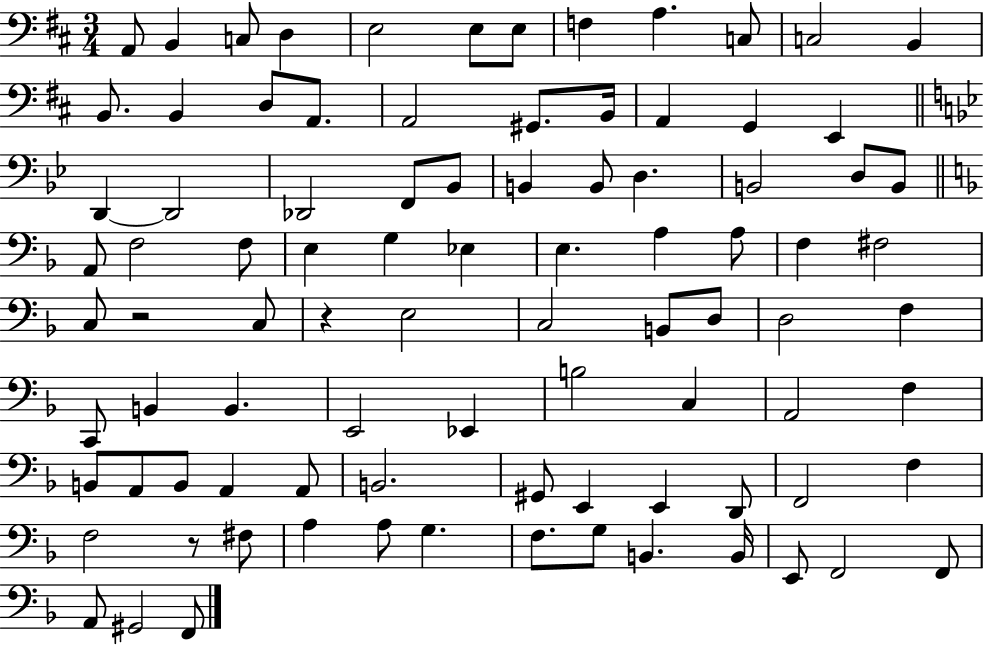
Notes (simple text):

A2/e B2/q C3/e D3/q E3/h E3/e E3/e F3/q A3/q. C3/e C3/h B2/q B2/e. B2/q D3/e A2/e. A2/h G#2/e. B2/s A2/q G2/q E2/q D2/q D2/h Db2/h F2/e Bb2/e B2/q B2/e D3/q. B2/h D3/e B2/e A2/e F3/h F3/e E3/q G3/q Eb3/q E3/q. A3/q A3/e F3/q F#3/h C3/e R/h C3/e R/q E3/h C3/h B2/e D3/e D3/h F3/q C2/e B2/q B2/q. E2/h Eb2/q B3/h C3/q A2/h F3/q B2/e A2/e B2/e A2/q A2/e B2/h. G#2/e E2/q E2/q D2/e F2/h F3/q F3/h R/e F#3/e A3/q A3/e G3/q. F3/e. G3/e B2/q. B2/s E2/e F2/h F2/e A2/e G#2/h F2/e